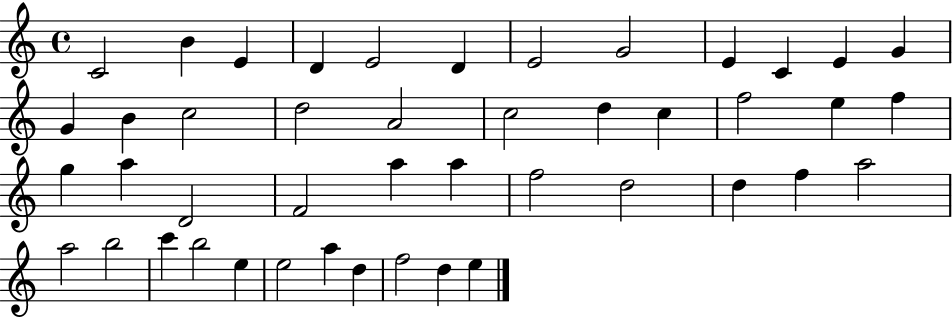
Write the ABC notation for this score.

X:1
T:
M:C
L:1/8
K:C
C4 B2 E2 | D2 E4 D2 | E4 G4 | E2 C2 E2 G2 |
G2 B2 c4 | d4 A4 | c4 d2 c2 | f4 e2 f2 |
g2 a2 D4 | F4 a2 a2 | f4 d4 | d2 f2 a4 |
a4 b4 | c'2 b4 e2 | e4 a2 d2 | f4 d2 e2 |]